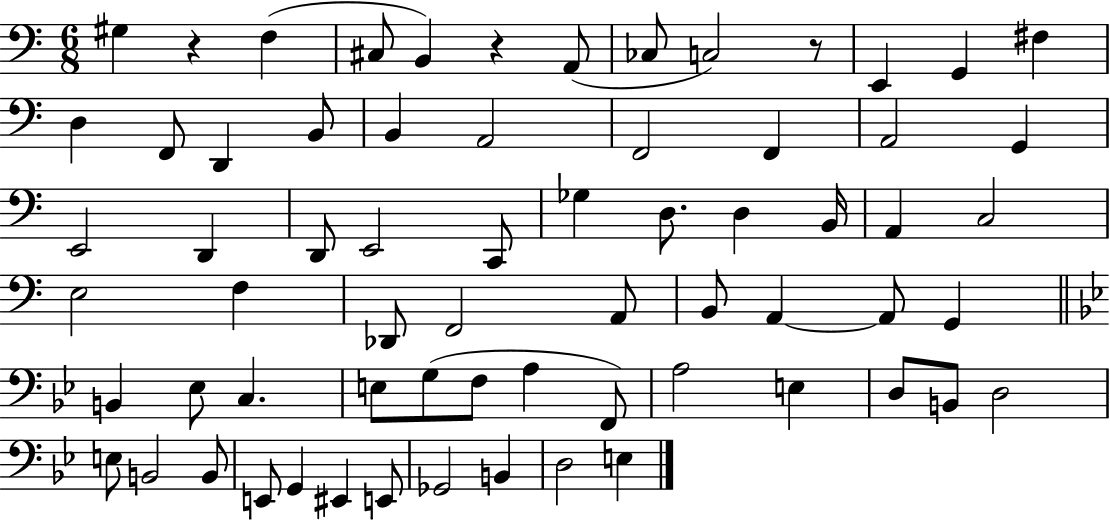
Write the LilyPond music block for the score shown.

{
  \clef bass
  \numericTimeSignature
  \time 6/8
  \key c \major
  gis4 r4 f4( | cis8 b,4) r4 a,8( | ces8 c2) r8 | e,4 g,4 fis4 | \break d4 f,8 d,4 b,8 | b,4 a,2 | f,2 f,4 | a,2 g,4 | \break e,2 d,4 | d,8 e,2 c,8 | ges4 d8. d4 b,16 | a,4 c2 | \break e2 f4 | des,8 f,2 a,8 | b,8 a,4~ a,8 g,4 | \bar "||" \break \key bes \major b,4 ees8 c4. | e8 g8( f8 a4 f,8) | a2 e4 | d8 b,8 d2 | \break e8 b,2 b,8 | e,8 g,4 eis,4 e,8 | ges,2 b,4 | d2 e4 | \break \bar "|."
}